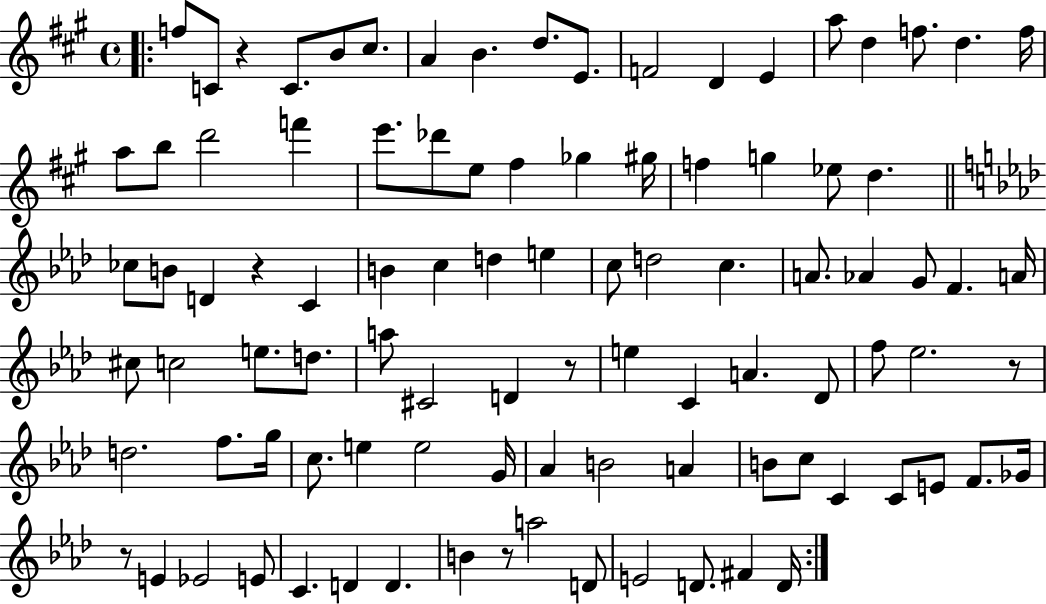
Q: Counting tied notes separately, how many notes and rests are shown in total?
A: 96